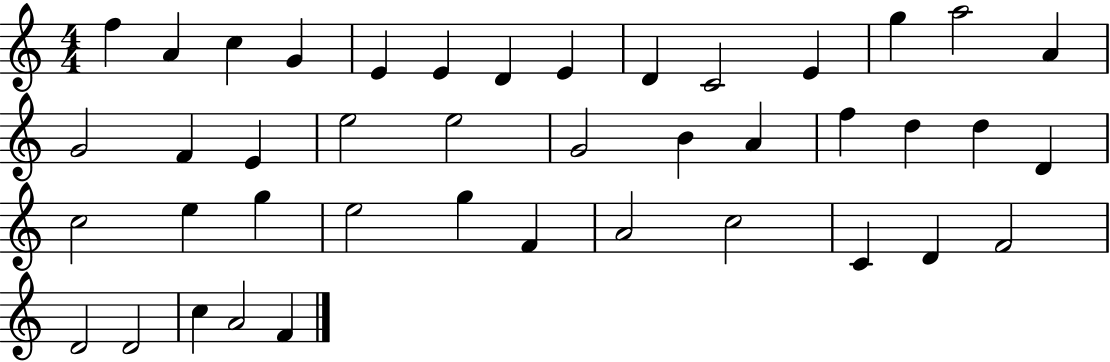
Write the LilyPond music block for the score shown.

{
  \clef treble
  \numericTimeSignature
  \time 4/4
  \key c \major
  f''4 a'4 c''4 g'4 | e'4 e'4 d'4 e'4 | d'4 c'2 e'4 | g''4 a''2 a'4 | \break g'2 f'4 e'4 | e''2 e''2 | g'2 b'4 a'4 | f''4 d''4 d''4 d'4 | \break c''2 e''4 g''4 | e''2 g''4 f'4 | a'2 c''2 | c'4 d'4 f'2 | \break d'2 d'2 | c''4 a'2 f'4 | \bar "|."
}